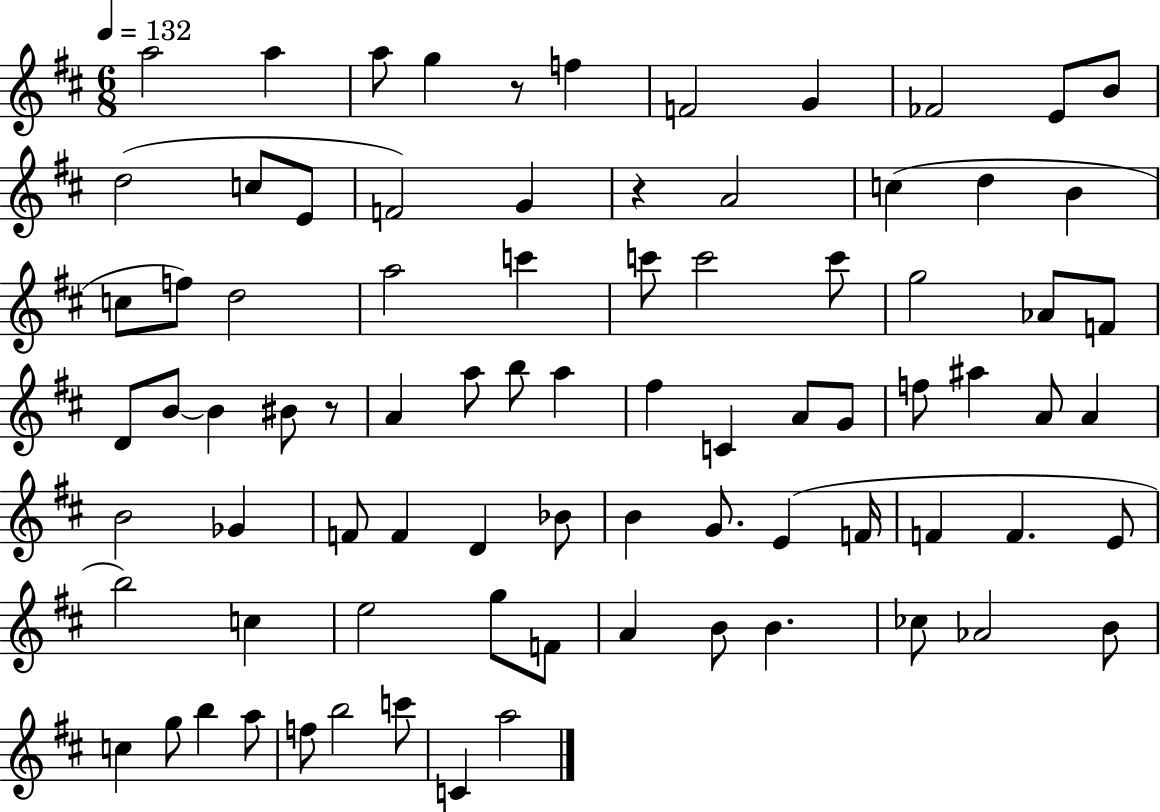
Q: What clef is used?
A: treble